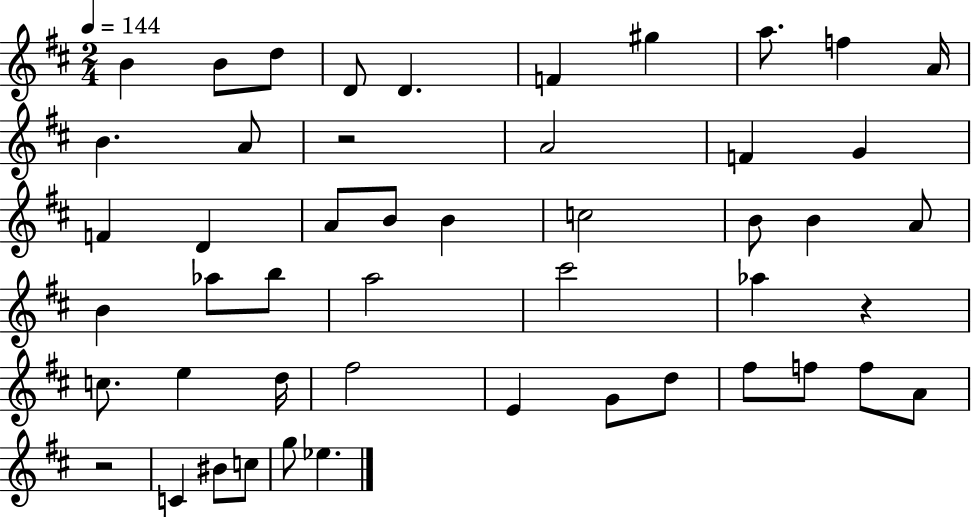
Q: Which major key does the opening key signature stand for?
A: D major